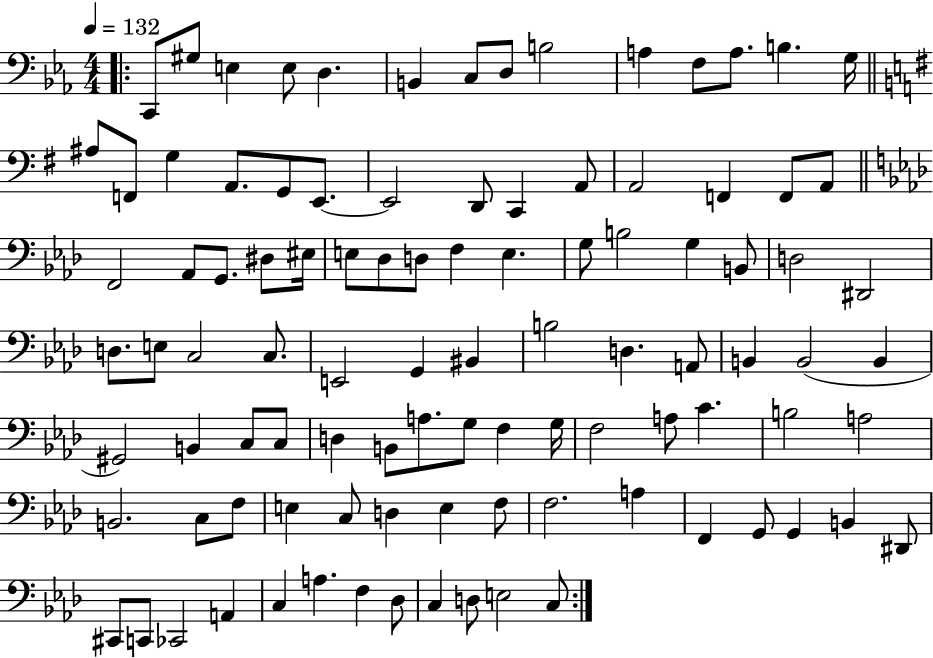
X:1
T:
M:4/4
L:1/8
Q:1/4=132
K:Eb clef=bass
|: C,, ^G, =E,2 =E, D,3 | =B,,2 C, D, =B,4 | =A,2 F, =A,3/2 =B,3 G,/2 ||
K:G clef=bass
^A, =F,, G,2 =A,,3/2 G,, E,,3/2- | E,,4 D,, C,,2 A,, | A,,4 =F,,2 =F,, A,, ||
K:Ab clef=bass
F,,4 A,, G,,3/2 ^D, ^E,/2 | =E, D, =D, F,2 =E,3 | G, =B,4 G,2 =B,, | =D,4 ^D,,4 |
=D,3/2 =E, C,4 C,3/2 | =E,,4 G,,2 ^B,,2 | =B,4 =D,3 =A,, | =B,,2 (=B,,4 =B,,2 |
^G,,4) =B,,2 C, C, | =D,2 =B,, =A,3/2 G, F,2 G,/2 | F,4 =A, C3 | =B,4 =A,4 |
=B,,6 C, F, | =E,2 C, =D,2 =E,2 F, | F,6 =A,2 | F,,2 G,, G,,2 =B,,2 ^D,, |
^C,, =C,, _C,,4 =A,,2 | C,2 =A,3 F,2 D, | C,2 =D, =E,4 C, :|